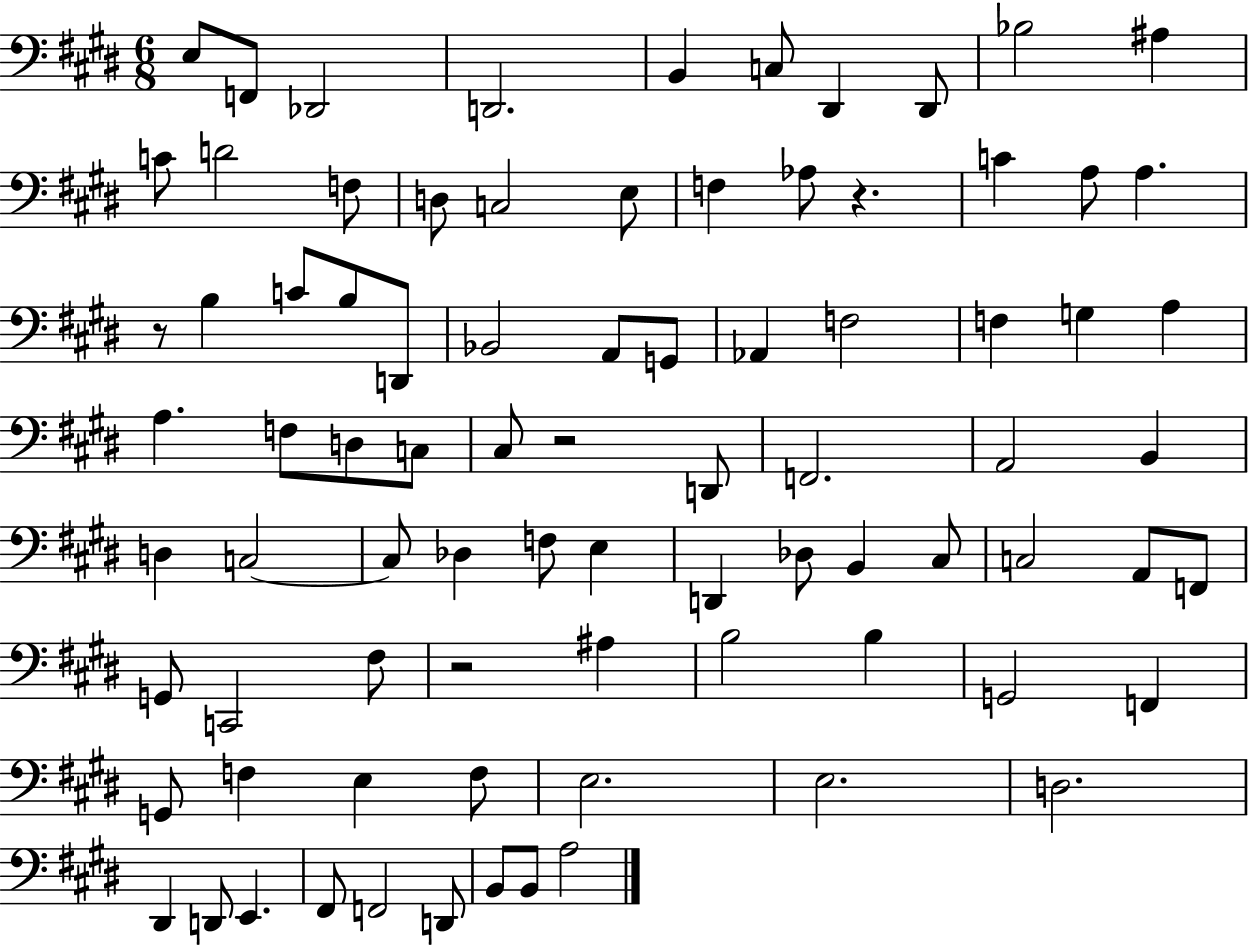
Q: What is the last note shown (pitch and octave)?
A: A3